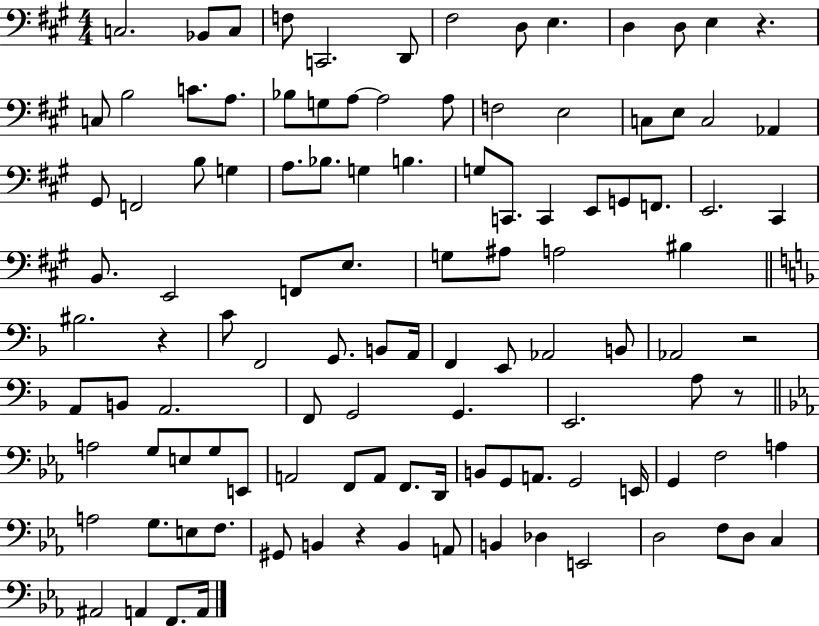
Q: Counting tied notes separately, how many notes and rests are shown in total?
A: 112